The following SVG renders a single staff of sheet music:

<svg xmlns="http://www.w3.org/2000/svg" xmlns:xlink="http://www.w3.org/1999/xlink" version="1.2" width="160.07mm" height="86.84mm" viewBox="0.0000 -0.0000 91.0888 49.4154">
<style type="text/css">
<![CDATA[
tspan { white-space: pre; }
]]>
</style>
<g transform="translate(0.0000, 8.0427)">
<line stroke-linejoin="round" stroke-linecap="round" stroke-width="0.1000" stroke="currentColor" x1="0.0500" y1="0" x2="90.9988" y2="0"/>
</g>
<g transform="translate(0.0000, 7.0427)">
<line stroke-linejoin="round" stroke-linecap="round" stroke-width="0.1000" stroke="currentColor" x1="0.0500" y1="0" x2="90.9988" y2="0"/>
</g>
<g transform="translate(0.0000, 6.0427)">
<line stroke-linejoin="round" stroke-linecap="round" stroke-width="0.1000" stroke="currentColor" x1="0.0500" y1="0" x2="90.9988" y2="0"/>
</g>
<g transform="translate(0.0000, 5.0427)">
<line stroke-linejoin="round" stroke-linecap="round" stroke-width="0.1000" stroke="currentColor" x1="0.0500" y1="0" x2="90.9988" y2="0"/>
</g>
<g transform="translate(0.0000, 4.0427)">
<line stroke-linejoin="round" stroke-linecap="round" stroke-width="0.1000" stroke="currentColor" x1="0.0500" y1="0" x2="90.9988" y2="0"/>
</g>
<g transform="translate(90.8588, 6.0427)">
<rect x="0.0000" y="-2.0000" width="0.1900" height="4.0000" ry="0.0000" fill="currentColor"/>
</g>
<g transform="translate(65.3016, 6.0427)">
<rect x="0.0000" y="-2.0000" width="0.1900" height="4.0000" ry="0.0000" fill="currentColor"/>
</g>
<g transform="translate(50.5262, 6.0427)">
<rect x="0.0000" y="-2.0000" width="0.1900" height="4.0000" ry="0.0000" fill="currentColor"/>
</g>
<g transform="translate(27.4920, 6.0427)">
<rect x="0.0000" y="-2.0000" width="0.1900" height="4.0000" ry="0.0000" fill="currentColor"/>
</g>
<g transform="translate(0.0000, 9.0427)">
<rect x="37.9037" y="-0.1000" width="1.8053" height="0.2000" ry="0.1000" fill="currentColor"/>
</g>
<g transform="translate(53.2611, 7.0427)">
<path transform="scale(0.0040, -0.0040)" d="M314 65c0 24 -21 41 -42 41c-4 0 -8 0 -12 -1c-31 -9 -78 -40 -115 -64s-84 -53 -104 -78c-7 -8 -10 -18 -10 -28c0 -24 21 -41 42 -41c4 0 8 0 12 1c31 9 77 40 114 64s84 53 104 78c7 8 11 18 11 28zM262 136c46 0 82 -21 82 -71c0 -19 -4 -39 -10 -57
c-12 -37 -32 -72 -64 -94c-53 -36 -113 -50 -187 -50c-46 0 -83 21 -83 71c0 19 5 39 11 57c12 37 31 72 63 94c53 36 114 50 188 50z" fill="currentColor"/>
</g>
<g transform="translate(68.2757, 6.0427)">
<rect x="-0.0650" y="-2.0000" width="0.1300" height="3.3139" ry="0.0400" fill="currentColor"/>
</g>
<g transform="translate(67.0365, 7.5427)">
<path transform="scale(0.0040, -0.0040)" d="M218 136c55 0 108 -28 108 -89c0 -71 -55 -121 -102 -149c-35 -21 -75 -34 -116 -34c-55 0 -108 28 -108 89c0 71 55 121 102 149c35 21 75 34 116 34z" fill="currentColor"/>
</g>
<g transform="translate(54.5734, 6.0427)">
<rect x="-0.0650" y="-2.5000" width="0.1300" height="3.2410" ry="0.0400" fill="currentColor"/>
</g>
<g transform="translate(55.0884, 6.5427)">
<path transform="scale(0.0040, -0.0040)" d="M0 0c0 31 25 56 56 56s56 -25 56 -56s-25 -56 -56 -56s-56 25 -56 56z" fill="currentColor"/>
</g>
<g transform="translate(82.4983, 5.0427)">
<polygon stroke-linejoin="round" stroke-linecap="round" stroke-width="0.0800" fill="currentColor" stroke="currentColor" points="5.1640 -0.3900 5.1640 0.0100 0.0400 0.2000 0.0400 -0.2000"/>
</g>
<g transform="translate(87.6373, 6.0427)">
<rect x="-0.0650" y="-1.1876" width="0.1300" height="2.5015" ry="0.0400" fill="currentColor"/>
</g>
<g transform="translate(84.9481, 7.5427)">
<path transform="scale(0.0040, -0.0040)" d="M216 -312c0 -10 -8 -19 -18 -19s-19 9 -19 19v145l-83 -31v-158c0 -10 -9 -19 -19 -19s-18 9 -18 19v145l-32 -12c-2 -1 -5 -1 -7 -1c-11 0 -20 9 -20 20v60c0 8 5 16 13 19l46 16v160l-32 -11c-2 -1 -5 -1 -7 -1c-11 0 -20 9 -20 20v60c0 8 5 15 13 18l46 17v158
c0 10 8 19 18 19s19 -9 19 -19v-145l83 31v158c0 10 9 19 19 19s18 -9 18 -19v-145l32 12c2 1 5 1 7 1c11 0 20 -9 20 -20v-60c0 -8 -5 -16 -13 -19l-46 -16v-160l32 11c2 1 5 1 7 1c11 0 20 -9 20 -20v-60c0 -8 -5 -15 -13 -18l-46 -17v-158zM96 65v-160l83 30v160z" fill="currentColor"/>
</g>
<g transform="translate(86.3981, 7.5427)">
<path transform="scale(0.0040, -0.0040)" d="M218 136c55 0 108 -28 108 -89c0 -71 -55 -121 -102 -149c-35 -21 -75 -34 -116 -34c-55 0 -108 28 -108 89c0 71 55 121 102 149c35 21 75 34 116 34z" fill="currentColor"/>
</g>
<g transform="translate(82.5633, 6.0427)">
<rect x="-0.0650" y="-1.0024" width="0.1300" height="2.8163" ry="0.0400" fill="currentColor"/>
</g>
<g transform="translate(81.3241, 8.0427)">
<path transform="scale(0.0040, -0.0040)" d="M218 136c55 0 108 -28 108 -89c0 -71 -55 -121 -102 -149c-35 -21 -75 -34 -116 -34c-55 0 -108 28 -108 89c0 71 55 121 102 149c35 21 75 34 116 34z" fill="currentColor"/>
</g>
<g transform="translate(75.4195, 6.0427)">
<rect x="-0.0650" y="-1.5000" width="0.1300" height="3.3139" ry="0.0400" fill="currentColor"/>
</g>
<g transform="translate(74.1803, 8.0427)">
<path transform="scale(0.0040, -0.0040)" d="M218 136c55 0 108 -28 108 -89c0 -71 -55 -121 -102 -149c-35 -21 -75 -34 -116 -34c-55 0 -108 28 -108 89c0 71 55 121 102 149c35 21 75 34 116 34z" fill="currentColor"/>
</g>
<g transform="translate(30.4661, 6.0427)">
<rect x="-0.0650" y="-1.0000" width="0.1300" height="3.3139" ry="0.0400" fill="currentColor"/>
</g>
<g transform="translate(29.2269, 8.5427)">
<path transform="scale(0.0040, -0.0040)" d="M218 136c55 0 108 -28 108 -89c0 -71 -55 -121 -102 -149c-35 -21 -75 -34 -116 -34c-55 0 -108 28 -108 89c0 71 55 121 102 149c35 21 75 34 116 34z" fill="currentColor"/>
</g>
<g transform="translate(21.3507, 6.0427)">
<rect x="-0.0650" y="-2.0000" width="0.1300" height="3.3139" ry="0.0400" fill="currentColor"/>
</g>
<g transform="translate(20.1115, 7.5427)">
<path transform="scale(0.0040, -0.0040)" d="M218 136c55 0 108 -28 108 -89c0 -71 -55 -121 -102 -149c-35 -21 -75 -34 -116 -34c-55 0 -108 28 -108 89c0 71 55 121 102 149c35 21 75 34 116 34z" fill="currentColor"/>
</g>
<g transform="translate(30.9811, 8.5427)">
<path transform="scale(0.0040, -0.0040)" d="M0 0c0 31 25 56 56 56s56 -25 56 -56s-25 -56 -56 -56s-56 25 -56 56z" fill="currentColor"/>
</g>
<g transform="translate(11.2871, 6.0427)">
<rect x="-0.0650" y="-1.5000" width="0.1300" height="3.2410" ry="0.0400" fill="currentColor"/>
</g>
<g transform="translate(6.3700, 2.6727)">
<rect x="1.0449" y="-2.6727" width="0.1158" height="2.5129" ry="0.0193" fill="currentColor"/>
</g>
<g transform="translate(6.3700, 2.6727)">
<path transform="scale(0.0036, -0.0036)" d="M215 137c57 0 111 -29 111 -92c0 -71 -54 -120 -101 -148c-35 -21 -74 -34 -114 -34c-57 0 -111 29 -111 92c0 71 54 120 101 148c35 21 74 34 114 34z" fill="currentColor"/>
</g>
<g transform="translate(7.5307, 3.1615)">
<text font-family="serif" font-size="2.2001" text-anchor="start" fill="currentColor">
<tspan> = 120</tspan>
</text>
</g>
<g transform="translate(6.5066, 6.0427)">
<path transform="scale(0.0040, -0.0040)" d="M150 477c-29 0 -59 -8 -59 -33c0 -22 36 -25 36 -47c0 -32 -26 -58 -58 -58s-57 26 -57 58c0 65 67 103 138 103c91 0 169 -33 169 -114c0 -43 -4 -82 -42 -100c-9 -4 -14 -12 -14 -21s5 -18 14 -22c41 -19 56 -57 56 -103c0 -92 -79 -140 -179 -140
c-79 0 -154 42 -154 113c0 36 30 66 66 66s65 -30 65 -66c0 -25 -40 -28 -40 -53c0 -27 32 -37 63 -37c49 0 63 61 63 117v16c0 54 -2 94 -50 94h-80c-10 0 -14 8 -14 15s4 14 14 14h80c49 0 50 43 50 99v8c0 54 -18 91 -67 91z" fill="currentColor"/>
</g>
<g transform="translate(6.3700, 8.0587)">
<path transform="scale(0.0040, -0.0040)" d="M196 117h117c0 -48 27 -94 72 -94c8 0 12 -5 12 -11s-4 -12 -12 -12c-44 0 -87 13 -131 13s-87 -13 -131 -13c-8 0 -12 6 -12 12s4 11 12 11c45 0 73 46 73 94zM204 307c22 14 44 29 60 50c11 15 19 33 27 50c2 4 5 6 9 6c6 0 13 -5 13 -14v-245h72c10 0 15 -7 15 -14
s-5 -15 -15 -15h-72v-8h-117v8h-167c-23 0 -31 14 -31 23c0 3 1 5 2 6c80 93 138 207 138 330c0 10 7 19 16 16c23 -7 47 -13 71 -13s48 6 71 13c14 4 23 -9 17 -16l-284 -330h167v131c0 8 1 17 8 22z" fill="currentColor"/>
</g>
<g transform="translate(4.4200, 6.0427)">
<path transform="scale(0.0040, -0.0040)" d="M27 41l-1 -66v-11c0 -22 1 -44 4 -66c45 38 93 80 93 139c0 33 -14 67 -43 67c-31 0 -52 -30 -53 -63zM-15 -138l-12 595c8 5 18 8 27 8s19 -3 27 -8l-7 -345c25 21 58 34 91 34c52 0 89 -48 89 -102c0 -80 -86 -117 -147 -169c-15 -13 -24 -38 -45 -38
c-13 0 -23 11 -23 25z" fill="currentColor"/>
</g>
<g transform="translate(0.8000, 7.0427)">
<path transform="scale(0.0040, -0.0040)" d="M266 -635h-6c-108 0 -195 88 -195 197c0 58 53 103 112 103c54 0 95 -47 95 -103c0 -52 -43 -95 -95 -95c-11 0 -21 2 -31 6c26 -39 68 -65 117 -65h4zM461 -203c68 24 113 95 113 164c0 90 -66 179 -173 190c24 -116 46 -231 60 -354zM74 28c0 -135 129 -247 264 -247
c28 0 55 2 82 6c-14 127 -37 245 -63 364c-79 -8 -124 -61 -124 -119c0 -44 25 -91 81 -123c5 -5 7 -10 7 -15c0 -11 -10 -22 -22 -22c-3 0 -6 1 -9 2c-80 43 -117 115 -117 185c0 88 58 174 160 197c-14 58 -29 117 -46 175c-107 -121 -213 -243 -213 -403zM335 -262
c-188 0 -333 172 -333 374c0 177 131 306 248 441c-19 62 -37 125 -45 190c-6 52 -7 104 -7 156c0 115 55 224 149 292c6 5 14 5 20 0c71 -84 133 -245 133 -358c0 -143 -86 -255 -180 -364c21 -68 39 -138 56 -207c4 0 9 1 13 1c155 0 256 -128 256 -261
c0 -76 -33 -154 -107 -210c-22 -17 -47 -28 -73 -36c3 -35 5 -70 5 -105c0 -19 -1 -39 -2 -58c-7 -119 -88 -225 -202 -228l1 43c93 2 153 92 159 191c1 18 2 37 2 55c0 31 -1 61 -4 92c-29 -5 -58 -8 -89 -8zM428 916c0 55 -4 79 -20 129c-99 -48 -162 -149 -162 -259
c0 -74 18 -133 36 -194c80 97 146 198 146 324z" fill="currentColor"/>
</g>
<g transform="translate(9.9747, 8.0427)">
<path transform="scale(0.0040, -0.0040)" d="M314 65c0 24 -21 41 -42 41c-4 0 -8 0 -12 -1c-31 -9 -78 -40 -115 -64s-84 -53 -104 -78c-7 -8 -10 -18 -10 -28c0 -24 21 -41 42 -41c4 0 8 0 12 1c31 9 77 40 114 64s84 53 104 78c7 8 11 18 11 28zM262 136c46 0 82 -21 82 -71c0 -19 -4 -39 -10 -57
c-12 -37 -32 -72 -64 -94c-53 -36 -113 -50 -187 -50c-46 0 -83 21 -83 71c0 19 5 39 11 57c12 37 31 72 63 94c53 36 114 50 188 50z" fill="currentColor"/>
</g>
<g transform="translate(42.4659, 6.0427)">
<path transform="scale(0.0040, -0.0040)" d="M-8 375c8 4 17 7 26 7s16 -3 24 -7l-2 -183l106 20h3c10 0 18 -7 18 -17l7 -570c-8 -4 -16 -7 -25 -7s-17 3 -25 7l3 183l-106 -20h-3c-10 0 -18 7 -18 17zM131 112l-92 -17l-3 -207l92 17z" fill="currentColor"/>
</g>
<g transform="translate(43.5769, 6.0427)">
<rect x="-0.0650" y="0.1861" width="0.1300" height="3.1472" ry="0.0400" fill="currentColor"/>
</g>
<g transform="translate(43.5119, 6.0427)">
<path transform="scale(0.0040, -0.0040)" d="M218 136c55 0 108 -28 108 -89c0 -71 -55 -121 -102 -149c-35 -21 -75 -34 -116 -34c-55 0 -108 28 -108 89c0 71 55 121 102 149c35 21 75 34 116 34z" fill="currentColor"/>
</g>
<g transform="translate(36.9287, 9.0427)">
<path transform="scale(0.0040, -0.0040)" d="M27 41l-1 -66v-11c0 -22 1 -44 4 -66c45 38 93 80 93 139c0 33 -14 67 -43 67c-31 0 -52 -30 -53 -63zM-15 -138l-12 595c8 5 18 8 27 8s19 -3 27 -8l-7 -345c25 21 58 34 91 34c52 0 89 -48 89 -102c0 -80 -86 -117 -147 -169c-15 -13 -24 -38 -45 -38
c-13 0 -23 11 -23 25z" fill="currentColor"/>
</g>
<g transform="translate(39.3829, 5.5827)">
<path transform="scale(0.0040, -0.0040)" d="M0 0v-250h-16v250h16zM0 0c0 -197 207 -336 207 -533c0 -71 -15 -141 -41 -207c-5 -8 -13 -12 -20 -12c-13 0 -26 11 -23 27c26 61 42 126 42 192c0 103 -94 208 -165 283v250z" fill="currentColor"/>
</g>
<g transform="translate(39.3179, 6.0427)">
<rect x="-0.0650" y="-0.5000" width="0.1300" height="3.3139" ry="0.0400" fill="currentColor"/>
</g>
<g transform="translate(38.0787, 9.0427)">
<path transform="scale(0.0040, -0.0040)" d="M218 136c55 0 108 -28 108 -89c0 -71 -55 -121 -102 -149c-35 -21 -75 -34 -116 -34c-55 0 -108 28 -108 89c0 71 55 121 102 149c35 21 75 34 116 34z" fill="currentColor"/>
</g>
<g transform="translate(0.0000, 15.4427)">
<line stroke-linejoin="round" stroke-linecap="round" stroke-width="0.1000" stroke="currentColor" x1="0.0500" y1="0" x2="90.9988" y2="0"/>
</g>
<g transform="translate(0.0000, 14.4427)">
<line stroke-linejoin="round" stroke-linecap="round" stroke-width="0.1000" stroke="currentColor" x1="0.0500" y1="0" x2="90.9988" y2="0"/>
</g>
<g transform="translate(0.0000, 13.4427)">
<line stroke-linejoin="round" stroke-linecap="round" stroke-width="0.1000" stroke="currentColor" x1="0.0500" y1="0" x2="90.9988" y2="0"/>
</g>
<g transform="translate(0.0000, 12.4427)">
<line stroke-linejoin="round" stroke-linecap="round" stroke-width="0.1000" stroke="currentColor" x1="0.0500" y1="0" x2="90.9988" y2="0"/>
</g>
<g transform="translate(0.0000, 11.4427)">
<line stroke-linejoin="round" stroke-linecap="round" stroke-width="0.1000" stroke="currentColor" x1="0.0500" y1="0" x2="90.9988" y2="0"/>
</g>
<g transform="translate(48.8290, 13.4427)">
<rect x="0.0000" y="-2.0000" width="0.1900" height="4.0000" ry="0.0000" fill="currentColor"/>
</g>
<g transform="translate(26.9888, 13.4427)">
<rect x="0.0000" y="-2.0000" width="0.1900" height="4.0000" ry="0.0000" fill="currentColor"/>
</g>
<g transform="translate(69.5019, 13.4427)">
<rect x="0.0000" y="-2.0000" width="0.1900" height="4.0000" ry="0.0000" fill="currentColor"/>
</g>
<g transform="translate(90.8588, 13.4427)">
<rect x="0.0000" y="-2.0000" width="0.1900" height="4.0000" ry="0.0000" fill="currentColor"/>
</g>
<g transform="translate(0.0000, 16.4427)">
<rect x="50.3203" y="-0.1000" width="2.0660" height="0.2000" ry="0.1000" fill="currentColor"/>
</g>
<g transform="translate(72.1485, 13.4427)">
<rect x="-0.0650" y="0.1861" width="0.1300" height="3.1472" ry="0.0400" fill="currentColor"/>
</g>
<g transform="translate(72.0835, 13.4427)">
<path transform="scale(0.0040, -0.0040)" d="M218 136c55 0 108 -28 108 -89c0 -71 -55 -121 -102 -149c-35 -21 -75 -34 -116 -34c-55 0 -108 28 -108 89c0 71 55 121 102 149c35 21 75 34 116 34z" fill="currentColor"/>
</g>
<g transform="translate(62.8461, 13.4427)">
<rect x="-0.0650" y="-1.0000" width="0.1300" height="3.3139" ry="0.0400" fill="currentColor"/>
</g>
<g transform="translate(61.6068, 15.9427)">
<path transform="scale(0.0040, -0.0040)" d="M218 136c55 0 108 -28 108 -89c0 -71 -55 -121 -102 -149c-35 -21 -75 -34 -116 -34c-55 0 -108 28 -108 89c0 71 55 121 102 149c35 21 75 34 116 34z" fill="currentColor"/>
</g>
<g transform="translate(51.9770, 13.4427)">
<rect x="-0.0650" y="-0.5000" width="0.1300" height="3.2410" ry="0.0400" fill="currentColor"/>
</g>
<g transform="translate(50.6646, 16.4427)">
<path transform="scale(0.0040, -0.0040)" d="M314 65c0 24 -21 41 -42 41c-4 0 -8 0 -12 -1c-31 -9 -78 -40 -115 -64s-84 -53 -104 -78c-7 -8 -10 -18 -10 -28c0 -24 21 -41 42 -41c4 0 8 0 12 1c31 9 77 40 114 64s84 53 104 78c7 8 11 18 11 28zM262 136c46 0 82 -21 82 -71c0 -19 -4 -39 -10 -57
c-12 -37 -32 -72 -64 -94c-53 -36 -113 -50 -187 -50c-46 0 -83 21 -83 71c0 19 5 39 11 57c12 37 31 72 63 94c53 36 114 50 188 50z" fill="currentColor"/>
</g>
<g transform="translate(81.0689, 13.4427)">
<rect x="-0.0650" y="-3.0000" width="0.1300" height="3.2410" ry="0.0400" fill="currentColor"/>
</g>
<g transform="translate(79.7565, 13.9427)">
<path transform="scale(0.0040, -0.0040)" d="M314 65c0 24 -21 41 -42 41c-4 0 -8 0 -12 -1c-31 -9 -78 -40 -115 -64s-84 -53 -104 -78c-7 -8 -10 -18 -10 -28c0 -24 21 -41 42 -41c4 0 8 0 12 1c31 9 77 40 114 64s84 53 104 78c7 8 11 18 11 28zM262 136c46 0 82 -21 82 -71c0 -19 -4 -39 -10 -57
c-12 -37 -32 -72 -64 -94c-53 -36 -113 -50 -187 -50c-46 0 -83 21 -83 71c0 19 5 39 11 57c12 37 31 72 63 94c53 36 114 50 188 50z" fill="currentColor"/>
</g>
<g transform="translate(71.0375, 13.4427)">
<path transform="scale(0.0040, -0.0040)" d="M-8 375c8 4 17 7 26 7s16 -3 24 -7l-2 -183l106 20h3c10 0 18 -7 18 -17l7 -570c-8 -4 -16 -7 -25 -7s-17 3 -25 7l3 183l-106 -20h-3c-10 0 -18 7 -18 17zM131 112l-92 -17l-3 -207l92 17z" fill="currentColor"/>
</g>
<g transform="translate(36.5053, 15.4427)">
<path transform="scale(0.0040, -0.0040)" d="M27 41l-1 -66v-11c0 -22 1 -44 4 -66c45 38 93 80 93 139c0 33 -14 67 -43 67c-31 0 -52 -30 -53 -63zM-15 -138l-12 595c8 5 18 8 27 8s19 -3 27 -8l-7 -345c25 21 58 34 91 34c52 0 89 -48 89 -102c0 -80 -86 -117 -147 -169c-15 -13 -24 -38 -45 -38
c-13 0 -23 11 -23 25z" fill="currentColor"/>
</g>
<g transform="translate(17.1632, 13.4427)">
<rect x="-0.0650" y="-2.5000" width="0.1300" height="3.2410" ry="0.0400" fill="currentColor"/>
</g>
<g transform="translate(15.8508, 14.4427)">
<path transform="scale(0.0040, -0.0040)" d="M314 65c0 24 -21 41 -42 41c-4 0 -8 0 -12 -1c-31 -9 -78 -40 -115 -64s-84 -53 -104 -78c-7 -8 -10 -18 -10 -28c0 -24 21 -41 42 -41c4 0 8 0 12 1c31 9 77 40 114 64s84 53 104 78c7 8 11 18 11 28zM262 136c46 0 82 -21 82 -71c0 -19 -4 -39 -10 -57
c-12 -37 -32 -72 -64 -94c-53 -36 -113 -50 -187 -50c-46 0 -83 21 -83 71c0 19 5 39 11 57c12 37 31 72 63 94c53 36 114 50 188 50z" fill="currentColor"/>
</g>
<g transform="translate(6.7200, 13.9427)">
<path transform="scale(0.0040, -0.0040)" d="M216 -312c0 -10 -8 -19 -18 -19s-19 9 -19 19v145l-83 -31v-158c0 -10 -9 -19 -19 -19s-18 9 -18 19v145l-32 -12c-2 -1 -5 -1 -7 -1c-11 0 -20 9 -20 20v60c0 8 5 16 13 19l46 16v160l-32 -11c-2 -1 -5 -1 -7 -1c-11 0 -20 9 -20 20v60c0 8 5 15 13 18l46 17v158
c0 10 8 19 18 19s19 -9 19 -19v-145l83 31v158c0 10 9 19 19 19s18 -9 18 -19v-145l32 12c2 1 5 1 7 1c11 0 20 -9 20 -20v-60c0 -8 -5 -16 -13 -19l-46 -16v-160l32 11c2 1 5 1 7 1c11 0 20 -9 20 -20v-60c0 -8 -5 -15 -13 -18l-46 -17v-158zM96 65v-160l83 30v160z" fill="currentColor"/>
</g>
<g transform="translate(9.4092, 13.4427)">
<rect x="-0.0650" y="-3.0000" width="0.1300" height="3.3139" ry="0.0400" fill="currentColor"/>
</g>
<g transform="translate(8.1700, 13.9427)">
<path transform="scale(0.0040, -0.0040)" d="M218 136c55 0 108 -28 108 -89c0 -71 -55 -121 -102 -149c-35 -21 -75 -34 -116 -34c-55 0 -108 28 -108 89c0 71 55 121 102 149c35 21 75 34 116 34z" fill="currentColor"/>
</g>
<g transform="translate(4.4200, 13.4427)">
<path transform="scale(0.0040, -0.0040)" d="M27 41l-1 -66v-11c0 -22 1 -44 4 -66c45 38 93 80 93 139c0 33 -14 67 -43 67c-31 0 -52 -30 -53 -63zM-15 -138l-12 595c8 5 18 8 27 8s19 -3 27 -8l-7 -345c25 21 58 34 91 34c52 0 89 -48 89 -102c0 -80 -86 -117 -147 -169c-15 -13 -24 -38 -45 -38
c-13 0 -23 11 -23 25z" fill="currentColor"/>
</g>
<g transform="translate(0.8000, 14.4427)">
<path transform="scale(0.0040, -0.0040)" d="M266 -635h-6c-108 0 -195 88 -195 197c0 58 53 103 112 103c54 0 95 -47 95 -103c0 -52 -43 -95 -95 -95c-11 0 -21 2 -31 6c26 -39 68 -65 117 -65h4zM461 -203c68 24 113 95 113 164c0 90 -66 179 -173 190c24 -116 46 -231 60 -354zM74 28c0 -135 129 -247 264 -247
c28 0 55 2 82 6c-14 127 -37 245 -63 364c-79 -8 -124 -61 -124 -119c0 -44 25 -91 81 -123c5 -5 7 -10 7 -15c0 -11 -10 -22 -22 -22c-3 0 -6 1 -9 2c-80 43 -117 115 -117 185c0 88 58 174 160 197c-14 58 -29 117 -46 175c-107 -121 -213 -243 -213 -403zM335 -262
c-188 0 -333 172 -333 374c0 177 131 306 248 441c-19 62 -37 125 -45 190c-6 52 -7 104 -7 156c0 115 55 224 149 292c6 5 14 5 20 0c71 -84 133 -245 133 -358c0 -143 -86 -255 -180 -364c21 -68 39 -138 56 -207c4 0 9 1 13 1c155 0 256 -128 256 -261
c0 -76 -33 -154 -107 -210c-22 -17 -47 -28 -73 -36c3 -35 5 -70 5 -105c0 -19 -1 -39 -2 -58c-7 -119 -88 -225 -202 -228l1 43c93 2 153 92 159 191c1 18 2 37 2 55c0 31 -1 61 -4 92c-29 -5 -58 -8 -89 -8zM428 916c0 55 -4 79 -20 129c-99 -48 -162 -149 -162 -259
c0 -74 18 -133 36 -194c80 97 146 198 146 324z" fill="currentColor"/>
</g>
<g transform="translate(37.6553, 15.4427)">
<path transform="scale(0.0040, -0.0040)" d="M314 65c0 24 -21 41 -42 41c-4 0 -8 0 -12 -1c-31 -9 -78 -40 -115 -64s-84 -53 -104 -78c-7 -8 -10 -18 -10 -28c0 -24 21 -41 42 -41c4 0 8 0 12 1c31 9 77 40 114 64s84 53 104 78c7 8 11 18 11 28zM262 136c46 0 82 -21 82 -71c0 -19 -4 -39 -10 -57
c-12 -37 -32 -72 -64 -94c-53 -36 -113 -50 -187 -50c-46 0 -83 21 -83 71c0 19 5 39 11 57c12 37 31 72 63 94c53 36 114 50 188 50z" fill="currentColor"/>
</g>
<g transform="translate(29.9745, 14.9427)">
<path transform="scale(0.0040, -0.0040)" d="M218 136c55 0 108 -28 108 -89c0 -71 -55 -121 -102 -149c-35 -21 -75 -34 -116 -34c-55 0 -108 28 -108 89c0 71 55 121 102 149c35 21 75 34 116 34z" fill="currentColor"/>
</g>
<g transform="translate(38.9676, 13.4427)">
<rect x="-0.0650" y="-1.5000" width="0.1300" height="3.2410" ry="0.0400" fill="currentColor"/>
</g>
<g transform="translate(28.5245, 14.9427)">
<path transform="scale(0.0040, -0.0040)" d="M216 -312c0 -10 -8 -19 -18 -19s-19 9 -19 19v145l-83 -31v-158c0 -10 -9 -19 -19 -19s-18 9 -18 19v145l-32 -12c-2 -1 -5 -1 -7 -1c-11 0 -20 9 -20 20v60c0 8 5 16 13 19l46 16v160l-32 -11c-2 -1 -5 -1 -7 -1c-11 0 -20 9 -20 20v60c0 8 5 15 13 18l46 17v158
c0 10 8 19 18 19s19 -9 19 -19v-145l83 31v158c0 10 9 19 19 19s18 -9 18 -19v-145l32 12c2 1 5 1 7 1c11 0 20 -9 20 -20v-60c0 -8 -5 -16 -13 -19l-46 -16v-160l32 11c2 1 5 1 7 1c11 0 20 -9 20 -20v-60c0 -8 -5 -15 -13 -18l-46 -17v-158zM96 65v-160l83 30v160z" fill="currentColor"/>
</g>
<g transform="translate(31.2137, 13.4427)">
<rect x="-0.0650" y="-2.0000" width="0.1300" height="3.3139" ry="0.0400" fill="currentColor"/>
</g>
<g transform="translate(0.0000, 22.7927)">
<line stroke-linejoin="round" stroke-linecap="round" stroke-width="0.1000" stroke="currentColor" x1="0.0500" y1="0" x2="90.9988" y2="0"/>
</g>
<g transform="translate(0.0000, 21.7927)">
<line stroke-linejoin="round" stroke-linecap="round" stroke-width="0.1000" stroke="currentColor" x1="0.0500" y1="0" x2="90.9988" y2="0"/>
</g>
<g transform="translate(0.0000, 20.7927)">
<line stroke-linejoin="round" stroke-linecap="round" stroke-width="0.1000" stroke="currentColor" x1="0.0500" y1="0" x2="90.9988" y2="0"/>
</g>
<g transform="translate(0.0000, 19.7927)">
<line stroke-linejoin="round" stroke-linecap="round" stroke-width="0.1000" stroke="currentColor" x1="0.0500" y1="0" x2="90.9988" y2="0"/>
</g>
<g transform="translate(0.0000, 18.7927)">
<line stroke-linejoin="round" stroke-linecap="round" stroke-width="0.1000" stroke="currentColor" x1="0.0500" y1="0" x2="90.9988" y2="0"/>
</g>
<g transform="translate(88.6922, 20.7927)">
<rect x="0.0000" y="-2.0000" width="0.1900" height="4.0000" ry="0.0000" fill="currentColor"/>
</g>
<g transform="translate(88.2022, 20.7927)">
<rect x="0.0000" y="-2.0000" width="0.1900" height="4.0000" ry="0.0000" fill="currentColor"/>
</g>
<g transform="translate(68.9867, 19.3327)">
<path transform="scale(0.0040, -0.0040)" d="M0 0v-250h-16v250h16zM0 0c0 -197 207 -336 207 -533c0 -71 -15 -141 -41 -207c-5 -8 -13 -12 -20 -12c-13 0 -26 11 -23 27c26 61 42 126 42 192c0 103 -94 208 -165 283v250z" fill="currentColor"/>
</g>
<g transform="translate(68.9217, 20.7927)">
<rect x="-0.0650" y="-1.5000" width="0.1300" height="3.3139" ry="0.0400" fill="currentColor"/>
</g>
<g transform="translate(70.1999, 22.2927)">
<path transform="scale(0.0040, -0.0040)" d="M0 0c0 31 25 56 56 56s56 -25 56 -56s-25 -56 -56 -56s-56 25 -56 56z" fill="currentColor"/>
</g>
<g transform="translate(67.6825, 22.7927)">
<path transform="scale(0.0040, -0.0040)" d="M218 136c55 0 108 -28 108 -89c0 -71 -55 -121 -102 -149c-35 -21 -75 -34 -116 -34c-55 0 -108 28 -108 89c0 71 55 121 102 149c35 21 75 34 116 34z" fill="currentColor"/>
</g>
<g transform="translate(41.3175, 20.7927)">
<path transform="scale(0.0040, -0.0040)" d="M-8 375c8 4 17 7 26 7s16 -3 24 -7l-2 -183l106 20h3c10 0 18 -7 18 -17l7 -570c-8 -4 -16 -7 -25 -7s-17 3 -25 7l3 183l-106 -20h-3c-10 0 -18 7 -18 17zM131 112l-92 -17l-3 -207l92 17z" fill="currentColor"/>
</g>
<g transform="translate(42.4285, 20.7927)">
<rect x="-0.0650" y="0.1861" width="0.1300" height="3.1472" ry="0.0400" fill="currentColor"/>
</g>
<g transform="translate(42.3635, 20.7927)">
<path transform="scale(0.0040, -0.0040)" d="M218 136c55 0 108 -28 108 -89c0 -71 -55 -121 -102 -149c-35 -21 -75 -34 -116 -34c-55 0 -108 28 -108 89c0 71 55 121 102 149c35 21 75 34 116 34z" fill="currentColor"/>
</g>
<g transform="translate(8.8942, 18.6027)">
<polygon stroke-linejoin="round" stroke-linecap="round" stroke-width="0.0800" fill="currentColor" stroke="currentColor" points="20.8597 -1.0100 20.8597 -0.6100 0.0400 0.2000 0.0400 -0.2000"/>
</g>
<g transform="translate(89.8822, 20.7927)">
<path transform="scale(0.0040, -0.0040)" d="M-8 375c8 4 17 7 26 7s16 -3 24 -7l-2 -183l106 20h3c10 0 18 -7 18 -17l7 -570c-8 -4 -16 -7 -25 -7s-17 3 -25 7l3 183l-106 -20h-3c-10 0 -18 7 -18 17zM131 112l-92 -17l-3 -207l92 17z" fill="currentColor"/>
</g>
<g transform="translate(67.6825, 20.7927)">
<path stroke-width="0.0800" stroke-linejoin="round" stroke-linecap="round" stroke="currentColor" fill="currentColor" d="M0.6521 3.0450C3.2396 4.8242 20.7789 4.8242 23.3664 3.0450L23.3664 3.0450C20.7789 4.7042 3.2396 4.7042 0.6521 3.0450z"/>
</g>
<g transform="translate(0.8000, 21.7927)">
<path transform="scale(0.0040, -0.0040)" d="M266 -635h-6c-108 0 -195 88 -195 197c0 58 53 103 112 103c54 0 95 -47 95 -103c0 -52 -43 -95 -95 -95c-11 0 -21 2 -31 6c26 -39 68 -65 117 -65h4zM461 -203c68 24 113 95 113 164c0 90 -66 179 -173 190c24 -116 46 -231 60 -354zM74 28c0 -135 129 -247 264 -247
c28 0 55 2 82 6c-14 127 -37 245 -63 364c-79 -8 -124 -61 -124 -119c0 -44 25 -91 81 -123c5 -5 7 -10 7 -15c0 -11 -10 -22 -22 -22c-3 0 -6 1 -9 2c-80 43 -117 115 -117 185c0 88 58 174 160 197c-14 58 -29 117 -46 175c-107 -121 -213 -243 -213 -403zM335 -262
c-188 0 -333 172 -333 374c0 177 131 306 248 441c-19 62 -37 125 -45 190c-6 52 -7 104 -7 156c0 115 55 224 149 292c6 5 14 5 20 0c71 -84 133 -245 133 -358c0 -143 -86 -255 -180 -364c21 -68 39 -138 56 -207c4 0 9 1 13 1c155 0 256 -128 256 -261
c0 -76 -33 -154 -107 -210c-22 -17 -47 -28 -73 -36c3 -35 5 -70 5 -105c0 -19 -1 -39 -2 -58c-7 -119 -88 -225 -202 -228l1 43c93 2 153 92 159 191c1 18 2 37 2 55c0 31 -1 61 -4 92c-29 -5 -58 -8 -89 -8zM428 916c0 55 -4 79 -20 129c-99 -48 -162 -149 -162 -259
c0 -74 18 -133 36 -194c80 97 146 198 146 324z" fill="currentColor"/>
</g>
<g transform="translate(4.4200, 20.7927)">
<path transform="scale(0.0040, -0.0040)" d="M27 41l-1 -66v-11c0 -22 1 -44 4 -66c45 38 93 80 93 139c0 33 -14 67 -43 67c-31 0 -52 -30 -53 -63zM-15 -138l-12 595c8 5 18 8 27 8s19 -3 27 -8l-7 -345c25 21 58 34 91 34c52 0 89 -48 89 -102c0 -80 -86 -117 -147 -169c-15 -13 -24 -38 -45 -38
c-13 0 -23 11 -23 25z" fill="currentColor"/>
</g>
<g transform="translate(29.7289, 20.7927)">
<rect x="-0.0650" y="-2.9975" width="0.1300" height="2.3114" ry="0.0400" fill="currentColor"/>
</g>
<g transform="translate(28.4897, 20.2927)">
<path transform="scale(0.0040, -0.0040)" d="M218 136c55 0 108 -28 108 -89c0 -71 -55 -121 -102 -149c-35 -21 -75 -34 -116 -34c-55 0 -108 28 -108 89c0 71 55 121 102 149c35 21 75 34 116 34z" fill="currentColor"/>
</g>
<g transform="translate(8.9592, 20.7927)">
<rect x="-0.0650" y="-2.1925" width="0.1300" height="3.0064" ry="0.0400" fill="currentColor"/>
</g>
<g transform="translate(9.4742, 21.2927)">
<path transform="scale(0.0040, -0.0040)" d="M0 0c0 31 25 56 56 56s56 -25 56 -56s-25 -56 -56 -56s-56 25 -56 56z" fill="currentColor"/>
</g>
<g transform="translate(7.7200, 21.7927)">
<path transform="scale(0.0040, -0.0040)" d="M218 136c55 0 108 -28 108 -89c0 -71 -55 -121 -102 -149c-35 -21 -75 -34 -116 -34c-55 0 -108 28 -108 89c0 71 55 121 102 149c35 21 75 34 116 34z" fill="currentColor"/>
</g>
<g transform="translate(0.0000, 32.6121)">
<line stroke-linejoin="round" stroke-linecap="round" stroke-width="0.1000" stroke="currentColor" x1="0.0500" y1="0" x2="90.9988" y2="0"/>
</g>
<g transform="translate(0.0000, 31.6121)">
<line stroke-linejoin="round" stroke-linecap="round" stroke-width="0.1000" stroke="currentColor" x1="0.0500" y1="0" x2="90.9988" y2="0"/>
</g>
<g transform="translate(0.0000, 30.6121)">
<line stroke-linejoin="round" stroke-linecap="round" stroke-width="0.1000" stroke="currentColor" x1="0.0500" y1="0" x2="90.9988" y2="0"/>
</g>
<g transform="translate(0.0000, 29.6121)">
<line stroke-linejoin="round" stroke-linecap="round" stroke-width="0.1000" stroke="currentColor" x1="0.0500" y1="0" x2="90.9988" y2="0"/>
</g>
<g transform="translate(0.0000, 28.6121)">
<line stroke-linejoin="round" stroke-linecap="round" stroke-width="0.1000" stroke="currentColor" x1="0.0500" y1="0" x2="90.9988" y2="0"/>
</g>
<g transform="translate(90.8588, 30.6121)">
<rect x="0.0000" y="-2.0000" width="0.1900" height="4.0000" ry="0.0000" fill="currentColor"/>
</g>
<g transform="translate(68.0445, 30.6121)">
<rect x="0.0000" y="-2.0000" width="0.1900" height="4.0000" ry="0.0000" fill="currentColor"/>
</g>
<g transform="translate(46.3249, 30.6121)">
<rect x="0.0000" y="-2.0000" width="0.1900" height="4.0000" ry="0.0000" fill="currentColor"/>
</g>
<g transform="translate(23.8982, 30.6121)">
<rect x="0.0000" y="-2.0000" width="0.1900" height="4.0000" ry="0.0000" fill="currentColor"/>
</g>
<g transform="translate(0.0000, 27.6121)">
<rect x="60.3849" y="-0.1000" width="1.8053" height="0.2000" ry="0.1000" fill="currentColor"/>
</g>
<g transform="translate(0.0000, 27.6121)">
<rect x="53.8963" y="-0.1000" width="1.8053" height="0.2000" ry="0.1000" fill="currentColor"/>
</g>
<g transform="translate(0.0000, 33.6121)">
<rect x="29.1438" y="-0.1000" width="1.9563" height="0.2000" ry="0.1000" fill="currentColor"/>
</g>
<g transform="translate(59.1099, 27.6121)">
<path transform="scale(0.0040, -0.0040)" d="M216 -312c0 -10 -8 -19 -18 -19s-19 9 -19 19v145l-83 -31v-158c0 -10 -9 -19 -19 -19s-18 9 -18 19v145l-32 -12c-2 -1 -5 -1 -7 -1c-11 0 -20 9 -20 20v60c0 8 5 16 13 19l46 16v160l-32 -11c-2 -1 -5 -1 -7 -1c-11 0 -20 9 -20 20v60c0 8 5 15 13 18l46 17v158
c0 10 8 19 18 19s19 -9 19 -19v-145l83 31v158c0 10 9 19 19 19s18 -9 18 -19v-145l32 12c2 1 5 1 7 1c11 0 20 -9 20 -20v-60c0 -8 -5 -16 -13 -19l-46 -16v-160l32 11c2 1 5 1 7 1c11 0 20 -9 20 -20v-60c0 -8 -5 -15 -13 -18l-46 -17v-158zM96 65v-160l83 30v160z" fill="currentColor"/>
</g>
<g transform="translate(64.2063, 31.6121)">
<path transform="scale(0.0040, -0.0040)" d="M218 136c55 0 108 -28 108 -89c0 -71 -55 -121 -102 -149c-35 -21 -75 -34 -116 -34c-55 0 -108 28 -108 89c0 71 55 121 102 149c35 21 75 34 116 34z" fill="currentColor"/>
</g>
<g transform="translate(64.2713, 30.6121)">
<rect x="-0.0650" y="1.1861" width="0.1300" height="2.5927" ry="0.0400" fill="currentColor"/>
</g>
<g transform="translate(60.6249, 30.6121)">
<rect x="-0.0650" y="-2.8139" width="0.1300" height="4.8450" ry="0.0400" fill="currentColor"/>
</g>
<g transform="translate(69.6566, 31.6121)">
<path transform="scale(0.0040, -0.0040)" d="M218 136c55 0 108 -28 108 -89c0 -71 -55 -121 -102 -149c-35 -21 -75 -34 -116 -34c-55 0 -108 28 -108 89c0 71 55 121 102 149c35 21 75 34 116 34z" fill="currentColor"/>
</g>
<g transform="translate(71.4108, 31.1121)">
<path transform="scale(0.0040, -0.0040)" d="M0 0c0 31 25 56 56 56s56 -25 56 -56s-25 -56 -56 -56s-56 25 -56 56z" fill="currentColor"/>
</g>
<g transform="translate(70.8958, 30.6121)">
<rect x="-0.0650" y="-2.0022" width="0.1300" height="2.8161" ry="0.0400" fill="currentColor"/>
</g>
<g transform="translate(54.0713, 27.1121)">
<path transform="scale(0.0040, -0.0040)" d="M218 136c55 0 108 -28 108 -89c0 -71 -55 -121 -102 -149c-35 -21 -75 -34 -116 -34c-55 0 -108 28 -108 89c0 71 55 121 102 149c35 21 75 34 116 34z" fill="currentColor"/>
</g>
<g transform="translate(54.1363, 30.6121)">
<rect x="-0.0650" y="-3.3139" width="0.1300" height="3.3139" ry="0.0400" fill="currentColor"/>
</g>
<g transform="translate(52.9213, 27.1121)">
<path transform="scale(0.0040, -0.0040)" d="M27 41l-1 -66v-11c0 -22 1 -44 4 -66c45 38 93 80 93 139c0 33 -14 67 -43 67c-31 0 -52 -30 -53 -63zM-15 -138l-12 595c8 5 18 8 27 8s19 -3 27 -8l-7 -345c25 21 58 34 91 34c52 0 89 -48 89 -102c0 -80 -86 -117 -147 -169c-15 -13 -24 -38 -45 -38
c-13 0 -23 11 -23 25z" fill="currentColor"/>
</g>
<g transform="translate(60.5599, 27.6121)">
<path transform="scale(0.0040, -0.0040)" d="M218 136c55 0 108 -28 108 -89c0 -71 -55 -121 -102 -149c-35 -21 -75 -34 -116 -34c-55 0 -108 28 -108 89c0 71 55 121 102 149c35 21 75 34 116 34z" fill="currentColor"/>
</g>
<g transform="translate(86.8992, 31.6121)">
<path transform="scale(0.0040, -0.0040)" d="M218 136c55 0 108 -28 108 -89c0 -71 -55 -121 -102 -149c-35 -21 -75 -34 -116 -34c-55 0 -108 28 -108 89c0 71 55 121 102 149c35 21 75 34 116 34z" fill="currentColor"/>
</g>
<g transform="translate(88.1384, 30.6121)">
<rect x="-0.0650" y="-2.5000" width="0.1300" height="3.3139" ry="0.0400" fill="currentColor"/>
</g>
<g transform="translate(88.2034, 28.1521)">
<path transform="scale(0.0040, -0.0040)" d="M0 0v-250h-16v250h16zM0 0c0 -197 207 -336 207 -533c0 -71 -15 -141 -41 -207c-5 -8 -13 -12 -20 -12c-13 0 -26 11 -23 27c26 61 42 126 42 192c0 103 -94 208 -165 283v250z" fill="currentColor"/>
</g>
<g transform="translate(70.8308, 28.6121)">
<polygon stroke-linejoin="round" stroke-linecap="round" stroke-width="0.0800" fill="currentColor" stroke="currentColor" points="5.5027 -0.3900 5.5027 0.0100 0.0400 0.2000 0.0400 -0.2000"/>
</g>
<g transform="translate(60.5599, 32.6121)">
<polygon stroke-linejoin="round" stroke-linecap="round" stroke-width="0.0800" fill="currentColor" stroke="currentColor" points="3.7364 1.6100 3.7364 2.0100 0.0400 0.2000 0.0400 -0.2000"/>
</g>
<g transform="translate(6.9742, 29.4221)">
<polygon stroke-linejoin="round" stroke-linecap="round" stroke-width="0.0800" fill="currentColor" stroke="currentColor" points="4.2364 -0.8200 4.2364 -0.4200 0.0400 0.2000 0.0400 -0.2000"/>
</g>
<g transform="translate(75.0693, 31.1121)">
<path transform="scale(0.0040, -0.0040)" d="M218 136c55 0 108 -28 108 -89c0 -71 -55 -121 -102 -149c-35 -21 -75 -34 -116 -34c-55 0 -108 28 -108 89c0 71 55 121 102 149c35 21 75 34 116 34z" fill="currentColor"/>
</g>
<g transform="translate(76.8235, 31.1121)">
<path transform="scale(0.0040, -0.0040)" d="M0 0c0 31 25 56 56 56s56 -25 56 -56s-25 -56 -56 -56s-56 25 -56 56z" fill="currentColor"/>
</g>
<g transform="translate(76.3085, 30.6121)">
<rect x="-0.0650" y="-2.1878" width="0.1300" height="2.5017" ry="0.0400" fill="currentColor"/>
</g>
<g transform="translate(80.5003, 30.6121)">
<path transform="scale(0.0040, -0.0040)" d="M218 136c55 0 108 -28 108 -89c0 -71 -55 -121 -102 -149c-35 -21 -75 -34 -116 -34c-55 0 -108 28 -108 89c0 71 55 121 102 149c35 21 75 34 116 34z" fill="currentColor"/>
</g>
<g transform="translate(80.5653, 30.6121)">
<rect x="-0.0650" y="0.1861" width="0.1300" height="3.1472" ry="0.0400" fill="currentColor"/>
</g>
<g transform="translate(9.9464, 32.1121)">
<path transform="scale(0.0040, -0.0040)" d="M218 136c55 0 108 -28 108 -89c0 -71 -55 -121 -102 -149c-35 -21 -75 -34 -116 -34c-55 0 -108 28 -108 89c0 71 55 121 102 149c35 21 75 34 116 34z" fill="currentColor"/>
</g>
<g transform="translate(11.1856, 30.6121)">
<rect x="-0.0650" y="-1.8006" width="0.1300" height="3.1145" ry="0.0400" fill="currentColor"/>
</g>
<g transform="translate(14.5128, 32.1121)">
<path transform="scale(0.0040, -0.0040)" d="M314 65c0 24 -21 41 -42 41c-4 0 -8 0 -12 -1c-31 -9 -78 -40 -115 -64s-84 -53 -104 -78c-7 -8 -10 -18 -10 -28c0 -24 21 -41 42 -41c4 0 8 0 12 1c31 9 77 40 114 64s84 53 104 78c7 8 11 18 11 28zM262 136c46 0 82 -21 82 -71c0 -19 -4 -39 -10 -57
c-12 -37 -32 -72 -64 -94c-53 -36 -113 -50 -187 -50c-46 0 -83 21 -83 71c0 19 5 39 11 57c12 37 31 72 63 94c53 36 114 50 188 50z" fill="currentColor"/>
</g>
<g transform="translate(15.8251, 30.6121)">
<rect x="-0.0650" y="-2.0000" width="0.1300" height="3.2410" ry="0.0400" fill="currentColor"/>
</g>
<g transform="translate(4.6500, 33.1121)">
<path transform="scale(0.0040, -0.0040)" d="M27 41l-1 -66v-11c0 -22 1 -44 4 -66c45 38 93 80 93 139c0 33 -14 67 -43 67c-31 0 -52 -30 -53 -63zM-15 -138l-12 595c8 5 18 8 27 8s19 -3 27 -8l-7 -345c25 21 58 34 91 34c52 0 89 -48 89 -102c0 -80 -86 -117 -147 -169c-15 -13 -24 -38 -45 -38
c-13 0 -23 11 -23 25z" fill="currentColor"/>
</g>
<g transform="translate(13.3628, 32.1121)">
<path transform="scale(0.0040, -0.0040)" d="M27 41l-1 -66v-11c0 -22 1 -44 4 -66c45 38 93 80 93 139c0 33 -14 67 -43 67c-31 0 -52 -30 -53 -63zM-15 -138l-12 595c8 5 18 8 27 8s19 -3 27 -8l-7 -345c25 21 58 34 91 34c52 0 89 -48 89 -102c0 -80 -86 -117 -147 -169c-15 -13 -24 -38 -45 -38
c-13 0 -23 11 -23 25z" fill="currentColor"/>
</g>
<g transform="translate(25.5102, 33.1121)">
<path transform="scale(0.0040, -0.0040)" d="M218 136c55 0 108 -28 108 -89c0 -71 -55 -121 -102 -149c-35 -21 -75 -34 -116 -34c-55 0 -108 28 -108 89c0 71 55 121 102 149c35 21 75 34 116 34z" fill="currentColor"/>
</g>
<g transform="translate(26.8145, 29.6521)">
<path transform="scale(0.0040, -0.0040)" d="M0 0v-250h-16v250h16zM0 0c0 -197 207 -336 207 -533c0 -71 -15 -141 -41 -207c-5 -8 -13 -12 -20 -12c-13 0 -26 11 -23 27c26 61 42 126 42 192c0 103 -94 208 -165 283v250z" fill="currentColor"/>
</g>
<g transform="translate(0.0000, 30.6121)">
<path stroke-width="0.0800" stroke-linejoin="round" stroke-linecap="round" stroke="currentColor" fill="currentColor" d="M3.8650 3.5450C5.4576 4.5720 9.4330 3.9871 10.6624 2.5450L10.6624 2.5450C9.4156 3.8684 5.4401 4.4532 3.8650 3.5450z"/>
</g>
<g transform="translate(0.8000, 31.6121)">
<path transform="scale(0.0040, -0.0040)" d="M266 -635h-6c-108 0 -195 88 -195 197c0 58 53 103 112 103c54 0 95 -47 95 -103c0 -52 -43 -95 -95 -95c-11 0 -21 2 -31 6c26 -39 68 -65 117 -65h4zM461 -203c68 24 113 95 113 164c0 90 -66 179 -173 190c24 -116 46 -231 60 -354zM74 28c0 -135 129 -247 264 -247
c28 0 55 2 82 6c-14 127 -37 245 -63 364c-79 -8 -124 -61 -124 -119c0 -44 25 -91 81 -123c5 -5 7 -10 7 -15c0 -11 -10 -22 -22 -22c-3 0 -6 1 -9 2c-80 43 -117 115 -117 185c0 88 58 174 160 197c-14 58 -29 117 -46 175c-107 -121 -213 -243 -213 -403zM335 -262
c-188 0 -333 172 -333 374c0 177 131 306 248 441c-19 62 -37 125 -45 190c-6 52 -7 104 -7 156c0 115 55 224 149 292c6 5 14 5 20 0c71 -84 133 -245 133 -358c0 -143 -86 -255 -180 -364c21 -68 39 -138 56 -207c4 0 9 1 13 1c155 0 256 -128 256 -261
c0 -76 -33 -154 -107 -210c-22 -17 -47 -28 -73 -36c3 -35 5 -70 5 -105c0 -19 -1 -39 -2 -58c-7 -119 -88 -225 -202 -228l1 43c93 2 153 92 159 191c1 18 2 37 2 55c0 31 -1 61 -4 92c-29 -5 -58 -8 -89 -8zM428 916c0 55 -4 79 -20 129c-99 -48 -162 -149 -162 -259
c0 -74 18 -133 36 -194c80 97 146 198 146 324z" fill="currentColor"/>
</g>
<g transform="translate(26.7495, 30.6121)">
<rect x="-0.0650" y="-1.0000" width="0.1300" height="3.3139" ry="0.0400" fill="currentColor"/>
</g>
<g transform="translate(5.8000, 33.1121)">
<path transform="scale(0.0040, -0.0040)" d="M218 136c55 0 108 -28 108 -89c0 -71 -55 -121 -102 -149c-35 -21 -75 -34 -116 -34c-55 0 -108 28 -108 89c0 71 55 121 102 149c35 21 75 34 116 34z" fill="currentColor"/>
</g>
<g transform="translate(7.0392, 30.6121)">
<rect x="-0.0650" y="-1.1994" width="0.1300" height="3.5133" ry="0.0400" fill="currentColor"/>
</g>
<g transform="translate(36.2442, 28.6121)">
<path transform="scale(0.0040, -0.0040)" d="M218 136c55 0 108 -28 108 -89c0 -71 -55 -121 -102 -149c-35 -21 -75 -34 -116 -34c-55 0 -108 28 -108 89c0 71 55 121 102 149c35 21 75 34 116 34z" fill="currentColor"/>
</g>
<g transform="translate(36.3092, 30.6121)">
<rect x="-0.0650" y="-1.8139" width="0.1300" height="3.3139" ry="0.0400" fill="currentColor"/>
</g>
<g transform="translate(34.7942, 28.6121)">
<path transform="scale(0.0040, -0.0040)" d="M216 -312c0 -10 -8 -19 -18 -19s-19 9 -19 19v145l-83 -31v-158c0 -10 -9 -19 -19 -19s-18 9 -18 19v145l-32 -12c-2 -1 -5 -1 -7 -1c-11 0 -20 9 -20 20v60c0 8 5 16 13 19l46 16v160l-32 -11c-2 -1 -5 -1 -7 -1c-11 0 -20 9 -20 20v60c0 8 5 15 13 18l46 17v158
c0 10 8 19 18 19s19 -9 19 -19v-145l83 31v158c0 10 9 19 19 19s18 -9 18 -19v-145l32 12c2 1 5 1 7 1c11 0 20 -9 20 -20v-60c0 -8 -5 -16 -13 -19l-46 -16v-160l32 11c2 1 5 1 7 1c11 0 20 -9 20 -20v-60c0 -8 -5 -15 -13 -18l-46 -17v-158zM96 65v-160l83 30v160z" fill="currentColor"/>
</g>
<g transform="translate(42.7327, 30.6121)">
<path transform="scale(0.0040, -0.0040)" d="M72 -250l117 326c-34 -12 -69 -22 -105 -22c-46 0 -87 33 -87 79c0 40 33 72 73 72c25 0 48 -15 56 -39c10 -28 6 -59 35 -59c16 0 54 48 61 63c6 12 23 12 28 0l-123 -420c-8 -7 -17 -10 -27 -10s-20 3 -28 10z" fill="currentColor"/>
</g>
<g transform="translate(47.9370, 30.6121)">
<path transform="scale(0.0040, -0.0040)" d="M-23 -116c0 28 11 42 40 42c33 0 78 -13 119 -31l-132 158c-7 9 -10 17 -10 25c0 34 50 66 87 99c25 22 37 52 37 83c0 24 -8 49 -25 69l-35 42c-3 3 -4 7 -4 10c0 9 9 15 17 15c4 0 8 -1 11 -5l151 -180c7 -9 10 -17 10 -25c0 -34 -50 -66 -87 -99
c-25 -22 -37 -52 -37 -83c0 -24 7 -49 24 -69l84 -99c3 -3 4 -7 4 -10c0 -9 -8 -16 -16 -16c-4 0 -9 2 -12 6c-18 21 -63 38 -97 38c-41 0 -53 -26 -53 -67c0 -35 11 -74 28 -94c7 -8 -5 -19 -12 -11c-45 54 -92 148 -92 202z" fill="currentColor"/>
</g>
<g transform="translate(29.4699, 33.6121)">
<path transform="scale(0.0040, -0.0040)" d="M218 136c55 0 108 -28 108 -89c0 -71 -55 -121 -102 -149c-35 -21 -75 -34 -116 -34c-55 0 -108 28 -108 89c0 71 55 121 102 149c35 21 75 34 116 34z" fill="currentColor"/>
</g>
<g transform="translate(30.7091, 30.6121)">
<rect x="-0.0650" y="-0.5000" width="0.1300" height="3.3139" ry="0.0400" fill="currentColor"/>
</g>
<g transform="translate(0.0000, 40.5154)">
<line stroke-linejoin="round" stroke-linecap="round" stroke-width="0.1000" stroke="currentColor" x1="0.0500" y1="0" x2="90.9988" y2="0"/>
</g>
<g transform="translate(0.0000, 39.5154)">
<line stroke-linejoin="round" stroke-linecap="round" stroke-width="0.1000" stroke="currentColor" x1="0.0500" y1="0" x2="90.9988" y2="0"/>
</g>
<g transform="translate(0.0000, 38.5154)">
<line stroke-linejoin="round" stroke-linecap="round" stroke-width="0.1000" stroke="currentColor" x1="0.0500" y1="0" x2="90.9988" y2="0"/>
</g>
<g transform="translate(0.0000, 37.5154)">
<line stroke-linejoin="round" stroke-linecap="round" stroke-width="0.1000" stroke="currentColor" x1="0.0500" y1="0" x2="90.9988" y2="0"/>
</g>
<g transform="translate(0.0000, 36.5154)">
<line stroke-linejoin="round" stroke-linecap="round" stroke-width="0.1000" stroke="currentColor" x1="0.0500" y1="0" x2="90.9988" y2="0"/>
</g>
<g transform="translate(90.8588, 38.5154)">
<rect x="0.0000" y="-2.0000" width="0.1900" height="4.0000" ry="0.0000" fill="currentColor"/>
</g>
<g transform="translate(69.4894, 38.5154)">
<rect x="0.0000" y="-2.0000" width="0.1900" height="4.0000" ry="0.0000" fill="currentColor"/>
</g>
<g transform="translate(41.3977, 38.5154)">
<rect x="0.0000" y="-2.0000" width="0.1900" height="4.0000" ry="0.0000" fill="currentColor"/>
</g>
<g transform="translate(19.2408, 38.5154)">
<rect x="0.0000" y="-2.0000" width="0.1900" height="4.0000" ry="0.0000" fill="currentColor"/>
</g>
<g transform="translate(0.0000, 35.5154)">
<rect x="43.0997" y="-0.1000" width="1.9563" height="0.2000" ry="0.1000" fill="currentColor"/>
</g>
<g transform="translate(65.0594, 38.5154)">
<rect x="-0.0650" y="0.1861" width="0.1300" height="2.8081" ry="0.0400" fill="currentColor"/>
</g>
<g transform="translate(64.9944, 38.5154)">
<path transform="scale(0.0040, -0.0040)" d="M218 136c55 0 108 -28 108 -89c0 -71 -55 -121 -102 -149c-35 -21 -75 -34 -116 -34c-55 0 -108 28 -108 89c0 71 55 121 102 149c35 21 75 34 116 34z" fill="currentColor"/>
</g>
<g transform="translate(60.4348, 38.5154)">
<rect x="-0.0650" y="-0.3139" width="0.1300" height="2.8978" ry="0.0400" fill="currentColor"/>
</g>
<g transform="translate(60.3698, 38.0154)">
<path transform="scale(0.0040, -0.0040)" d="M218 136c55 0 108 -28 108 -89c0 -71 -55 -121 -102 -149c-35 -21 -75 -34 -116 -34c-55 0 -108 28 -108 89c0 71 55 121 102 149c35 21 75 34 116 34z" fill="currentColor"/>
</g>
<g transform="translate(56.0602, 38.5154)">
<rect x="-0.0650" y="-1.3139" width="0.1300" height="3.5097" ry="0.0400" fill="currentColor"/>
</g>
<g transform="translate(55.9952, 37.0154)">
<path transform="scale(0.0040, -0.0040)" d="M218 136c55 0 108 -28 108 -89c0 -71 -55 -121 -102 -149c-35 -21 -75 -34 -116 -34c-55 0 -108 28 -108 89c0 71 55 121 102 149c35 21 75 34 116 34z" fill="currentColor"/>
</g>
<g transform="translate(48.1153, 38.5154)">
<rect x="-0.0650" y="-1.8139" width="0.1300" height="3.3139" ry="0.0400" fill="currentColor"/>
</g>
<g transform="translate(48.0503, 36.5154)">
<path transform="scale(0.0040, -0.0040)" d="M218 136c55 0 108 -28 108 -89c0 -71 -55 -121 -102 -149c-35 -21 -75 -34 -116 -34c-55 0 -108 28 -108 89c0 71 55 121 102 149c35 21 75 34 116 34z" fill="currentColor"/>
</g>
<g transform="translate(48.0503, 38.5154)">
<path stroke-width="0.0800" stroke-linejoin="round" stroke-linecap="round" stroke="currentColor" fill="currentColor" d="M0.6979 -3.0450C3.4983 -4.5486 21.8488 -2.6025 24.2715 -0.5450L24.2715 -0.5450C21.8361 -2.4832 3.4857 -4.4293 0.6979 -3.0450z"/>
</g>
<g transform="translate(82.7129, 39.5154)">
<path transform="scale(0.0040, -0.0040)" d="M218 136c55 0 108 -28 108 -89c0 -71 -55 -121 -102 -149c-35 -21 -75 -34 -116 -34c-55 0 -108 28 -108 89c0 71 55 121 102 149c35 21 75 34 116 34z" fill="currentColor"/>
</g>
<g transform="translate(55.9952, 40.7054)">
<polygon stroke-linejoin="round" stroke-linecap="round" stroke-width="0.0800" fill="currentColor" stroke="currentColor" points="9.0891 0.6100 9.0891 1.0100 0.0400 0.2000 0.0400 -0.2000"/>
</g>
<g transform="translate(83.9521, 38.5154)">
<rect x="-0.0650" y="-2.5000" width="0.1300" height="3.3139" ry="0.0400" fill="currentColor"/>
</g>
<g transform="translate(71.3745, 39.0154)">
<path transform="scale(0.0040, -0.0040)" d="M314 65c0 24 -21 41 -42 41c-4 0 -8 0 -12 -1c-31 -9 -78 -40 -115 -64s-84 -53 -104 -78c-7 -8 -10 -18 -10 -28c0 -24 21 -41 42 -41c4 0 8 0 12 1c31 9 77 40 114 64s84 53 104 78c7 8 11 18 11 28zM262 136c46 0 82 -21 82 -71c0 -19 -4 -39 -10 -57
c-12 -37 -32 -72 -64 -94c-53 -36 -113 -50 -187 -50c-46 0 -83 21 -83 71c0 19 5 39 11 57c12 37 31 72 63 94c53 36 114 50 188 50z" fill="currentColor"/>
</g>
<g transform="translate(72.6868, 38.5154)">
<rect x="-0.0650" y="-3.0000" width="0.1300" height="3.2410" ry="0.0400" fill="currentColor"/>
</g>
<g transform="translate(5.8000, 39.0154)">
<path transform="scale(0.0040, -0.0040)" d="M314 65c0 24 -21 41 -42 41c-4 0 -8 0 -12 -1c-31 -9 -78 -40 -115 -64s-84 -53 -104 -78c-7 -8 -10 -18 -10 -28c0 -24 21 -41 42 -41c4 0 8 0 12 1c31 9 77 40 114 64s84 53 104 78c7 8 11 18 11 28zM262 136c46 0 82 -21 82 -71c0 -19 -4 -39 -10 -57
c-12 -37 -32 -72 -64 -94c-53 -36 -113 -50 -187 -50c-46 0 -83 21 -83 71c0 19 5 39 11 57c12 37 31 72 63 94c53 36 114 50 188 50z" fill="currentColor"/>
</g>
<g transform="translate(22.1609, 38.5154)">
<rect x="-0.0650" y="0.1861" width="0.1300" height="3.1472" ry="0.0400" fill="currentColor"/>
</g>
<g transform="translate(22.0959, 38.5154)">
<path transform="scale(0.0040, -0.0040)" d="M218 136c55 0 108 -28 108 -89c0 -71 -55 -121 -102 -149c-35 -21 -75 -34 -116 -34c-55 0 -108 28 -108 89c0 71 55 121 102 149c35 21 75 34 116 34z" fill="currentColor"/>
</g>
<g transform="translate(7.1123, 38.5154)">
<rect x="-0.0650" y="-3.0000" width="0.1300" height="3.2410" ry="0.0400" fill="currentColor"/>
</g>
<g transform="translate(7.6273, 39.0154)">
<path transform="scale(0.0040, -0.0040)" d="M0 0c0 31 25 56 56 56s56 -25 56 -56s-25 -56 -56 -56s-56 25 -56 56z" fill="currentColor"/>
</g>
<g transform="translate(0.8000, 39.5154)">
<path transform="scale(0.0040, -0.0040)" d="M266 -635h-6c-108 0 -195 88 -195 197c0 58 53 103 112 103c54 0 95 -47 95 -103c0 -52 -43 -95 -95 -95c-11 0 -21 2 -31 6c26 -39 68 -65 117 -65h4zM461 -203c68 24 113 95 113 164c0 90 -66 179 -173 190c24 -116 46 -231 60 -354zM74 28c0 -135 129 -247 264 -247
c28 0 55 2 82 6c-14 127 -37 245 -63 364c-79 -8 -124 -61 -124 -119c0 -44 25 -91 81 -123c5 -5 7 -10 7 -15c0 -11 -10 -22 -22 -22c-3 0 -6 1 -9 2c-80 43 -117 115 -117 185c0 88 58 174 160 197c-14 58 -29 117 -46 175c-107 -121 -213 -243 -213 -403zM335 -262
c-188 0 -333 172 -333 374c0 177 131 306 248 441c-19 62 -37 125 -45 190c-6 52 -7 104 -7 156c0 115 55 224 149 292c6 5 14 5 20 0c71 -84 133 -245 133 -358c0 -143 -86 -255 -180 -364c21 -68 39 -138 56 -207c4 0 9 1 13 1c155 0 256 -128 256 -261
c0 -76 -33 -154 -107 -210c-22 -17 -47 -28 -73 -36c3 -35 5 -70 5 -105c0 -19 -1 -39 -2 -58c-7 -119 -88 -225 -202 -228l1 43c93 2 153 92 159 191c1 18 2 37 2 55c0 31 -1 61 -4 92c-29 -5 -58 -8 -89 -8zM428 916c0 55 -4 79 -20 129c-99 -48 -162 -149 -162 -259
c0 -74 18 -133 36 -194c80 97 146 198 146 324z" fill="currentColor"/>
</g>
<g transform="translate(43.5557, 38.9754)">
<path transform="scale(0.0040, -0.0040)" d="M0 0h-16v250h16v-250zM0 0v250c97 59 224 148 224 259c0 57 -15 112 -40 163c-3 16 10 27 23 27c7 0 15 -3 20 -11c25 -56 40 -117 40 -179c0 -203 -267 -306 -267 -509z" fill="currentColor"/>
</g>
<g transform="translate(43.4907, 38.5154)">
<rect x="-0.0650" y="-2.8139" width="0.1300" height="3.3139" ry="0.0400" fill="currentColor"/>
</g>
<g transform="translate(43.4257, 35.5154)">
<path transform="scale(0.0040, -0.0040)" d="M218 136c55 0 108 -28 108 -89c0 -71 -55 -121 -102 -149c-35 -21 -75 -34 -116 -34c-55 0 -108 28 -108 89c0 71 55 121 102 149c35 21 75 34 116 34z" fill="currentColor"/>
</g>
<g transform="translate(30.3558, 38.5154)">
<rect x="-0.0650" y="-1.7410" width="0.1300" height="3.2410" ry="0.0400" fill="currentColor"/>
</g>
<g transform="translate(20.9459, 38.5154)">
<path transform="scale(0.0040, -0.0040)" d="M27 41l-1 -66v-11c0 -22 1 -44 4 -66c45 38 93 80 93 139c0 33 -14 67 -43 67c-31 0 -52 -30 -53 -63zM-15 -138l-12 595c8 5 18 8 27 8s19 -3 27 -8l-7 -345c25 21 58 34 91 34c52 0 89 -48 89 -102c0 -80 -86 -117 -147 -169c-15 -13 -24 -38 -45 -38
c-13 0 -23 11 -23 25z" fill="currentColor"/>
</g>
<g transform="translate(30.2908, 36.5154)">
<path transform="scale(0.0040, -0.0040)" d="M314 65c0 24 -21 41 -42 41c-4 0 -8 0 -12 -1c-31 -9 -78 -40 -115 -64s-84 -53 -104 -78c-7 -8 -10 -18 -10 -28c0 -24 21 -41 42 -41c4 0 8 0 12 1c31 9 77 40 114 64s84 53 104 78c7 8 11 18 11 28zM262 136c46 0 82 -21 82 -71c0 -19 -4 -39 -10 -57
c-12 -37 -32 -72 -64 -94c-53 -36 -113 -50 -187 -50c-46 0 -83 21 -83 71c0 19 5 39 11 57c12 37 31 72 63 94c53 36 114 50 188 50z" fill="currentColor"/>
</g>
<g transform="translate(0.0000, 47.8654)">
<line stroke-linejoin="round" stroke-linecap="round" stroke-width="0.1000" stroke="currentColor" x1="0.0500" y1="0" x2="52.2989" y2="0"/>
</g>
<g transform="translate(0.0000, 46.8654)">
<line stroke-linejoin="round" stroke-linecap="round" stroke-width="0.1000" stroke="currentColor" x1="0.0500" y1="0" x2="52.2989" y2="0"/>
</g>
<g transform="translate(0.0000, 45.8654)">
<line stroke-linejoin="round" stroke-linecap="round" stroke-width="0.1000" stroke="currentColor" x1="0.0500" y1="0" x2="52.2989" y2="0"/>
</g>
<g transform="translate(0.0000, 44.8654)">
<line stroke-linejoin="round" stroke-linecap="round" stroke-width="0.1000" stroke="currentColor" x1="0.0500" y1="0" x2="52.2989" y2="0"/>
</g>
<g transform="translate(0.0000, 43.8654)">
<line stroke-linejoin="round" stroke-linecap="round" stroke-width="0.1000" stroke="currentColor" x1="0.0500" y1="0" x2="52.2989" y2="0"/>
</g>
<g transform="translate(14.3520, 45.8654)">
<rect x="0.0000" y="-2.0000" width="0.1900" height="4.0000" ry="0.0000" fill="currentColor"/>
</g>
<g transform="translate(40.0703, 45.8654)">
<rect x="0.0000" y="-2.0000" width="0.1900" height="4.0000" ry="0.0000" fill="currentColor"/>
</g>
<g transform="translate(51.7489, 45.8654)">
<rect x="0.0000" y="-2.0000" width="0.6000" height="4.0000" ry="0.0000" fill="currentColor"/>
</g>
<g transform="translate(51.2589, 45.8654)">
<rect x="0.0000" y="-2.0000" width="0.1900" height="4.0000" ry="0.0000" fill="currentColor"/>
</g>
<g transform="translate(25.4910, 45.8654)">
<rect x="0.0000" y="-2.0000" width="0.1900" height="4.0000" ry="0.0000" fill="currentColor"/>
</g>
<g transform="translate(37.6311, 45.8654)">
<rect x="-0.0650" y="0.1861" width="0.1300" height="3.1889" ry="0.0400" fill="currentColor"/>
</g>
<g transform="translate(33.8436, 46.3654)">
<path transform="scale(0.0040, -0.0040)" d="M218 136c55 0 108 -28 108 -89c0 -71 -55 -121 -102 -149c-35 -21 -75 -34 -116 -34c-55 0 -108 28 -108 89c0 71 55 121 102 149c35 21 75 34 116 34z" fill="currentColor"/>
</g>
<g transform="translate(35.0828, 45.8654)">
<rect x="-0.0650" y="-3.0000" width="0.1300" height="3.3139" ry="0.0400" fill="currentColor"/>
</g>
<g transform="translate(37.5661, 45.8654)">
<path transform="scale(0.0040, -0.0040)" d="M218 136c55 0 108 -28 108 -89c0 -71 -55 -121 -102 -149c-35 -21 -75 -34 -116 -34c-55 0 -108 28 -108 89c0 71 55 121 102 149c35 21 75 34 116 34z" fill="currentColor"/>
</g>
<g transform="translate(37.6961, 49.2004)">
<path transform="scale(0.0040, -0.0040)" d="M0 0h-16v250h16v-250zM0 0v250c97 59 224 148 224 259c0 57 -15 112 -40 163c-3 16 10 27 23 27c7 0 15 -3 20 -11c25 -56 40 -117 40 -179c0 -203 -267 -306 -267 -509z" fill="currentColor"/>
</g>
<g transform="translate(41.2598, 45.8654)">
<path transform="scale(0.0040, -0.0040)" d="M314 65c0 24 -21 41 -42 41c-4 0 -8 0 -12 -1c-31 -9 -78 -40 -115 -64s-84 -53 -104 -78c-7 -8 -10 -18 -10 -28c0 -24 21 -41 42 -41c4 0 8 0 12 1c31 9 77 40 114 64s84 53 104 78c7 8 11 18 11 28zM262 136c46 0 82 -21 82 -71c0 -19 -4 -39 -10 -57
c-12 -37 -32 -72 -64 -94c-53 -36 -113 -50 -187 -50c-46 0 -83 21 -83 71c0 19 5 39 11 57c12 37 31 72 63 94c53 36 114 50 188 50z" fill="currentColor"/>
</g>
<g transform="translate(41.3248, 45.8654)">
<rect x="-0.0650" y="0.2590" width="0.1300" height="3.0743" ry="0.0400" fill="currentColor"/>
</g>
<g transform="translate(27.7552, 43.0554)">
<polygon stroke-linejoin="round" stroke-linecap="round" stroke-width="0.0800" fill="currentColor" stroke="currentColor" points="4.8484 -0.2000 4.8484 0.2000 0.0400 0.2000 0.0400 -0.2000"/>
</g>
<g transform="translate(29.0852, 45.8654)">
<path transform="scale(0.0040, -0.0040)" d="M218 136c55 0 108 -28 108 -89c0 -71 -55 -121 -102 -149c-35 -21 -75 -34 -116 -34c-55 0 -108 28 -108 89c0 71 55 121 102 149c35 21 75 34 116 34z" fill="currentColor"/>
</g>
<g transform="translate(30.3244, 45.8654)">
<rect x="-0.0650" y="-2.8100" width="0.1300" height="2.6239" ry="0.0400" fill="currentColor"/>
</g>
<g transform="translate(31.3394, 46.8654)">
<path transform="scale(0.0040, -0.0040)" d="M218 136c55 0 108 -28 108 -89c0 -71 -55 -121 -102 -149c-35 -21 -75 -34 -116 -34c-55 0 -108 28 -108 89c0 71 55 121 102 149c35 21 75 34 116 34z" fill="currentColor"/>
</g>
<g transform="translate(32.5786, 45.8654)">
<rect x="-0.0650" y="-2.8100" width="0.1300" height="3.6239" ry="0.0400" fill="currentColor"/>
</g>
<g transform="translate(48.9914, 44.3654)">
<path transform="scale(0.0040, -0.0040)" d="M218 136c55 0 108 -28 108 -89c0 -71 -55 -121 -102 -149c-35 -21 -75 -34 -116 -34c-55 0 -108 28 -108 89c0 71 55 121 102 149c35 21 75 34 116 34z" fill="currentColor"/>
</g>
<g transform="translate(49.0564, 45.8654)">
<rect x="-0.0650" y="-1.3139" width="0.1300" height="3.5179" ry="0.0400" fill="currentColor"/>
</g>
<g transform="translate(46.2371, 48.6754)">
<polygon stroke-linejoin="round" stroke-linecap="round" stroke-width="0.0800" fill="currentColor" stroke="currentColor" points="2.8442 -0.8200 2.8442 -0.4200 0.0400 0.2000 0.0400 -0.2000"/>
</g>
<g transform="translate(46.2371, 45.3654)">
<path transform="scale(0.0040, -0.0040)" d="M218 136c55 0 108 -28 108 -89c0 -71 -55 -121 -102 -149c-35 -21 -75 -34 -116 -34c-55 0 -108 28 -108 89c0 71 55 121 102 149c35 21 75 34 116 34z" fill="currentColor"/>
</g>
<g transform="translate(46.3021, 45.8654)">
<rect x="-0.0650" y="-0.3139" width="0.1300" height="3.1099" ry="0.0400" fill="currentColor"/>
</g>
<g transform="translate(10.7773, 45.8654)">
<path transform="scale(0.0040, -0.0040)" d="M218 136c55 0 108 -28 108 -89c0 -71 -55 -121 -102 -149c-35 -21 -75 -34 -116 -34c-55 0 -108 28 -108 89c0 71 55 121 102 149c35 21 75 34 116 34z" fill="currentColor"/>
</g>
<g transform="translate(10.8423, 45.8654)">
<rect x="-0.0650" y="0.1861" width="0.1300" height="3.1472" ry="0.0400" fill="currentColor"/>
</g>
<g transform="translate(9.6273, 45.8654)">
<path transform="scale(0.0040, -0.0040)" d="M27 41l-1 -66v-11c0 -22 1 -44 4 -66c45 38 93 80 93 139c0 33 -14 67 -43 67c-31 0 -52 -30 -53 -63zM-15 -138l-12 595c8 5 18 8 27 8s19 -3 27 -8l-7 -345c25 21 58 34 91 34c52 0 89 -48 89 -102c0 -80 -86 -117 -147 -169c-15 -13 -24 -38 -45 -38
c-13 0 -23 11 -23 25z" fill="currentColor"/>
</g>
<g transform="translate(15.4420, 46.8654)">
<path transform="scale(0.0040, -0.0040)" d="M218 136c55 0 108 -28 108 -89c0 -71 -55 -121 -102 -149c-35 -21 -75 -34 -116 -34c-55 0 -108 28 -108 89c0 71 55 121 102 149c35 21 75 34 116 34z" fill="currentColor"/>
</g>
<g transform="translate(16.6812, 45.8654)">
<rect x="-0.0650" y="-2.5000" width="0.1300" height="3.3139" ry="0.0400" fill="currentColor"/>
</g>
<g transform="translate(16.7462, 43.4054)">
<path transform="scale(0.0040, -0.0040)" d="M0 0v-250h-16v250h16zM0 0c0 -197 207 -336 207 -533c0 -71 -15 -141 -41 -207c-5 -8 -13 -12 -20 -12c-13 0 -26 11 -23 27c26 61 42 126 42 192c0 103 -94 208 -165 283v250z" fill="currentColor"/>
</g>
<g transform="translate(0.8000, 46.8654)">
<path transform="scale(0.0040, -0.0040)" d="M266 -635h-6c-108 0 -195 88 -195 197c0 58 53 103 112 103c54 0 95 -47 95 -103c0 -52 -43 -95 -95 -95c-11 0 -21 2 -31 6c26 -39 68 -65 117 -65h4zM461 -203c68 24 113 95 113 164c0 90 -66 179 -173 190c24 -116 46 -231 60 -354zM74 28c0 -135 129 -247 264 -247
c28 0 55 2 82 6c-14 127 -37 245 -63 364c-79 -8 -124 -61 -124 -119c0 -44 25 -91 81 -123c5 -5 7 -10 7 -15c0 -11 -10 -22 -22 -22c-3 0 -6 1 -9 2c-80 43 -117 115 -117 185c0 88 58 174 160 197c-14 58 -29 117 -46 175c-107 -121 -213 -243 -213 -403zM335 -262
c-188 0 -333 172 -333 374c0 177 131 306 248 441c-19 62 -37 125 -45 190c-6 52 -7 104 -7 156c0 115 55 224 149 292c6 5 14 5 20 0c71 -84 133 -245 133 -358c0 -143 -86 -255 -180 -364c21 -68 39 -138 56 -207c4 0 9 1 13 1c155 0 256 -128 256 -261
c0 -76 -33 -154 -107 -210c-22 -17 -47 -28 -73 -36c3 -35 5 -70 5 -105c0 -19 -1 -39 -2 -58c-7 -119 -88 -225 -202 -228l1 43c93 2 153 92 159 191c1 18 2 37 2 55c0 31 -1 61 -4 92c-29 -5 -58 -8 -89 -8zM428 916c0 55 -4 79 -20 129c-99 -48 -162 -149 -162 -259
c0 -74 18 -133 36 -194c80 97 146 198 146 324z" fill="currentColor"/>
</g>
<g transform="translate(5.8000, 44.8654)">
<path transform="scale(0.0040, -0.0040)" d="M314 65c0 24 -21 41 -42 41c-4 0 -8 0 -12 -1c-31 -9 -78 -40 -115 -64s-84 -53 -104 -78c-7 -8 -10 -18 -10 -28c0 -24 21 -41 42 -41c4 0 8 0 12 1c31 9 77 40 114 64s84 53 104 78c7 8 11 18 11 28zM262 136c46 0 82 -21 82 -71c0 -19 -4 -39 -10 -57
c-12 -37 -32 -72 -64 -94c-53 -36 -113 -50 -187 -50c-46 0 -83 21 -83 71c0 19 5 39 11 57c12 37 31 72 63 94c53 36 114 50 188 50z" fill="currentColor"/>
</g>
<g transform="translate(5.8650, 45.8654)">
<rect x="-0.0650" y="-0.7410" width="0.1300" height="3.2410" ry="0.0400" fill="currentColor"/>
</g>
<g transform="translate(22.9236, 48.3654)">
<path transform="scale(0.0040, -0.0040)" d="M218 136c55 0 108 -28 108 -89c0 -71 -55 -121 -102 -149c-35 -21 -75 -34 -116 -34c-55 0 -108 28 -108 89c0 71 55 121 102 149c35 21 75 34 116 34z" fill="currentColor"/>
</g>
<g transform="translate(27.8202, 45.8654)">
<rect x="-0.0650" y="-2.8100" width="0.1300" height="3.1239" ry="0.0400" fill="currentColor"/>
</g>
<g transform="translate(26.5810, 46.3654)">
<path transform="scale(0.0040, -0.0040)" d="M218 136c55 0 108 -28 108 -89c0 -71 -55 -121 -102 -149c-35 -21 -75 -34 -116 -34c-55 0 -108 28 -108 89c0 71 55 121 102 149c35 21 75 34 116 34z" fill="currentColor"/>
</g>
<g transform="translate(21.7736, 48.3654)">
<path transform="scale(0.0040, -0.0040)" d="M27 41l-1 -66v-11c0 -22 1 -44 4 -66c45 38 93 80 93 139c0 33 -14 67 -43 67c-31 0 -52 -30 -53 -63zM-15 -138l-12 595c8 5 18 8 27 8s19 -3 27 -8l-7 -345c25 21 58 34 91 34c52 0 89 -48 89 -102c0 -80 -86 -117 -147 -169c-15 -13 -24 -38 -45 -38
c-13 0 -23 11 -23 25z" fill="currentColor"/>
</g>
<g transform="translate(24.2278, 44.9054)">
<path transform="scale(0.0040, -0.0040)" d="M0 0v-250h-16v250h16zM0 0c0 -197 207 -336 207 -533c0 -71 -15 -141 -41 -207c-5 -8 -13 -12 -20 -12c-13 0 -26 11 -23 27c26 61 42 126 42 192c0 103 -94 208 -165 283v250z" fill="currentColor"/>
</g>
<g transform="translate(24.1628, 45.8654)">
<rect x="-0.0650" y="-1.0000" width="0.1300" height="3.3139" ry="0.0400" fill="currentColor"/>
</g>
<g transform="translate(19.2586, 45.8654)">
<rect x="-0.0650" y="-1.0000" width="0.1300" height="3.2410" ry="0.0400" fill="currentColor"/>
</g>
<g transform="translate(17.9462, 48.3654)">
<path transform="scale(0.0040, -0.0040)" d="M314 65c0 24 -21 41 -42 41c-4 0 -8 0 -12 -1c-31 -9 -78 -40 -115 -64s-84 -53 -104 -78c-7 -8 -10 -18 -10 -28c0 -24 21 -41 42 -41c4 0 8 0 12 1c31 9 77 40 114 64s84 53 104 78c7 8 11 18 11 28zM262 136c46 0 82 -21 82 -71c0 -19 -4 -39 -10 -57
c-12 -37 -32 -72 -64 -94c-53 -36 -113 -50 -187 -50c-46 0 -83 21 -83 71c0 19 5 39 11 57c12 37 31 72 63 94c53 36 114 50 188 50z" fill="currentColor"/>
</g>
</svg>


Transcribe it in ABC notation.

X:1
T:
M:3/4
L:1/8
Q:1/4=120
K:F
E4 F2 | D3 _C =B2 | G6 | F2 E2 E ^F |
^A2 G4 | ^F2 _E4 | C4 D2 | =B2 A4 |
G3/2 c =B2 (E3/2 ||
K:Am
_D F) _F4 | D C2 ^f2 z | z2 _b2 ^a G | G3/2 A3/2 B2 G |
A6 | _B2 f4 | a (f2 e c B | A4) G2 |
d4 _B2 | G D4 _D | A B G A2 B | B4 c e |]